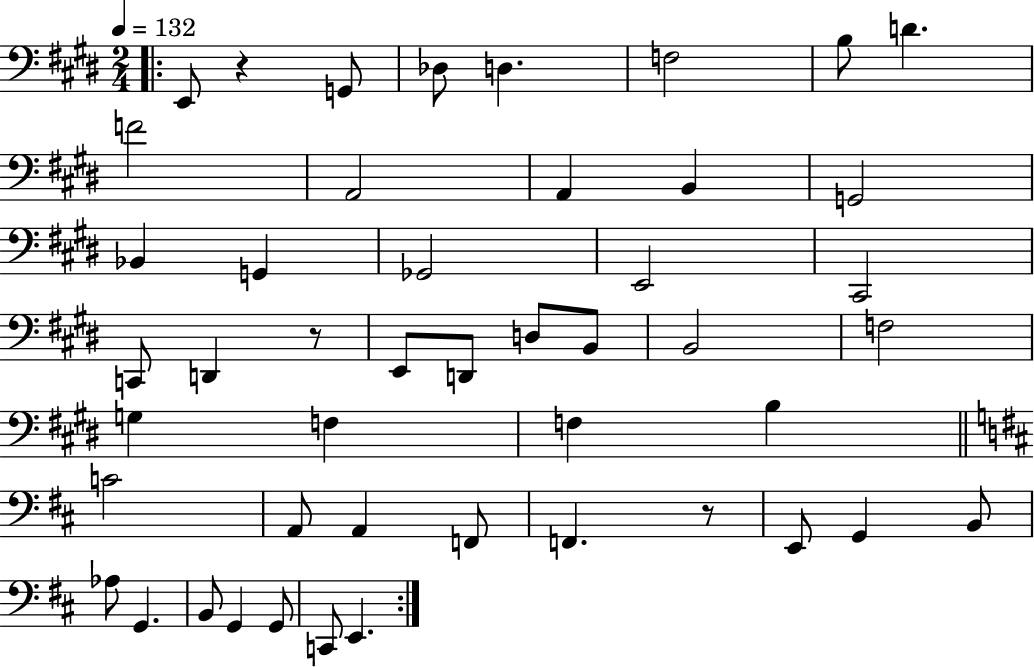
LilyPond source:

{
  \clef bass
  \numericTimeSignature
  \time 2/4
  \key e \major
  \tempo 4 = 132
  \repeat volta 2 { \bar ".|:" e,8 r4 g,8 | des8 d4. | f2 | b8 d'4. | \break f'2 | a,2 | a,4 b,4 | g,2 | \break bes,4 g,4 | ges,2 | e,2 | cis,2 | \break c,8 d,4 r8 | e,8 d,8 d8 b,8 | b,2 | f2 | \break g4 f4 | f4 b4 | \bar "||" \break \key b \minor c'2 | a,8 a,4 f,8 | f,4. r8 | e,8 g,4 b,8 | \break aes8 g,4. | b,8 g,4 g,8 | c,8 e,4. | }
}